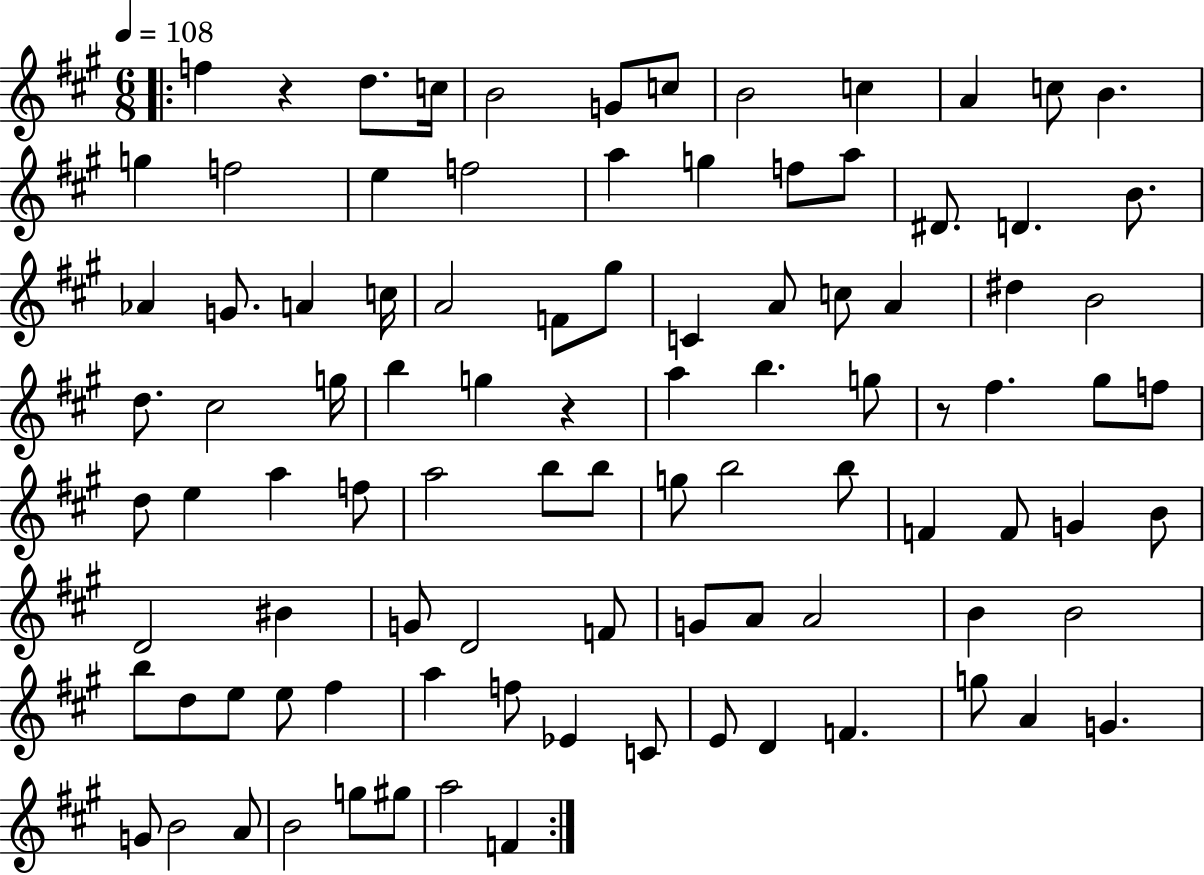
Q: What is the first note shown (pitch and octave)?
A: F5